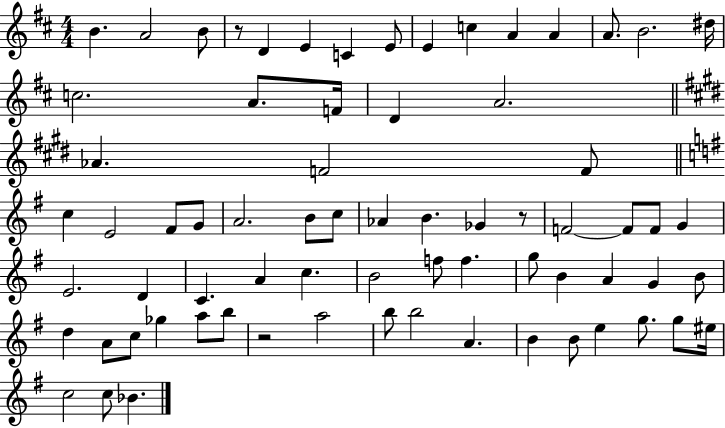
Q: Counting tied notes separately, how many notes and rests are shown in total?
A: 71